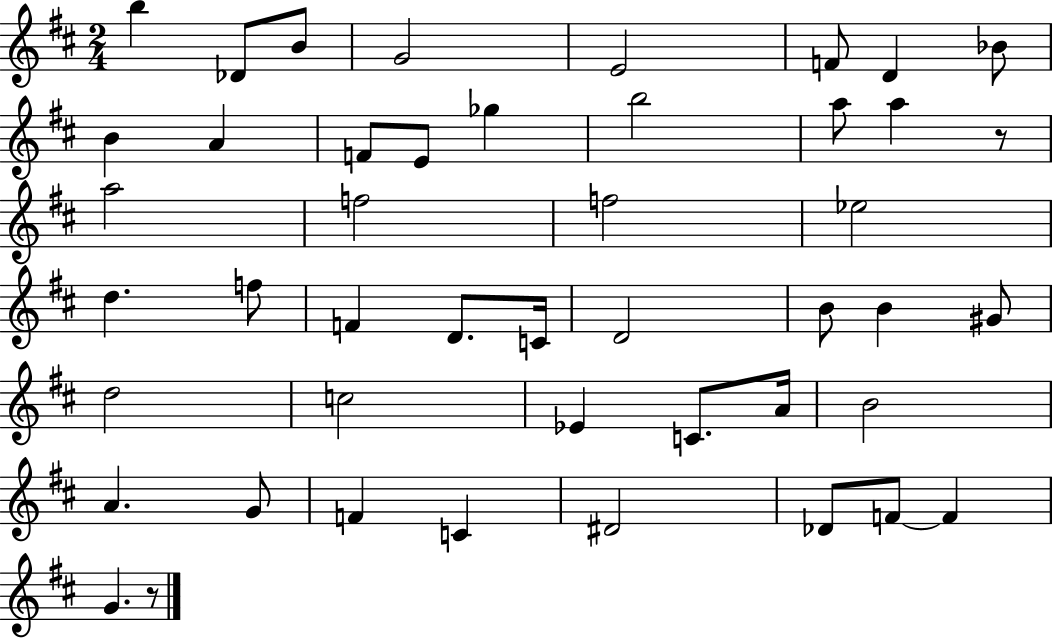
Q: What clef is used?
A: treble